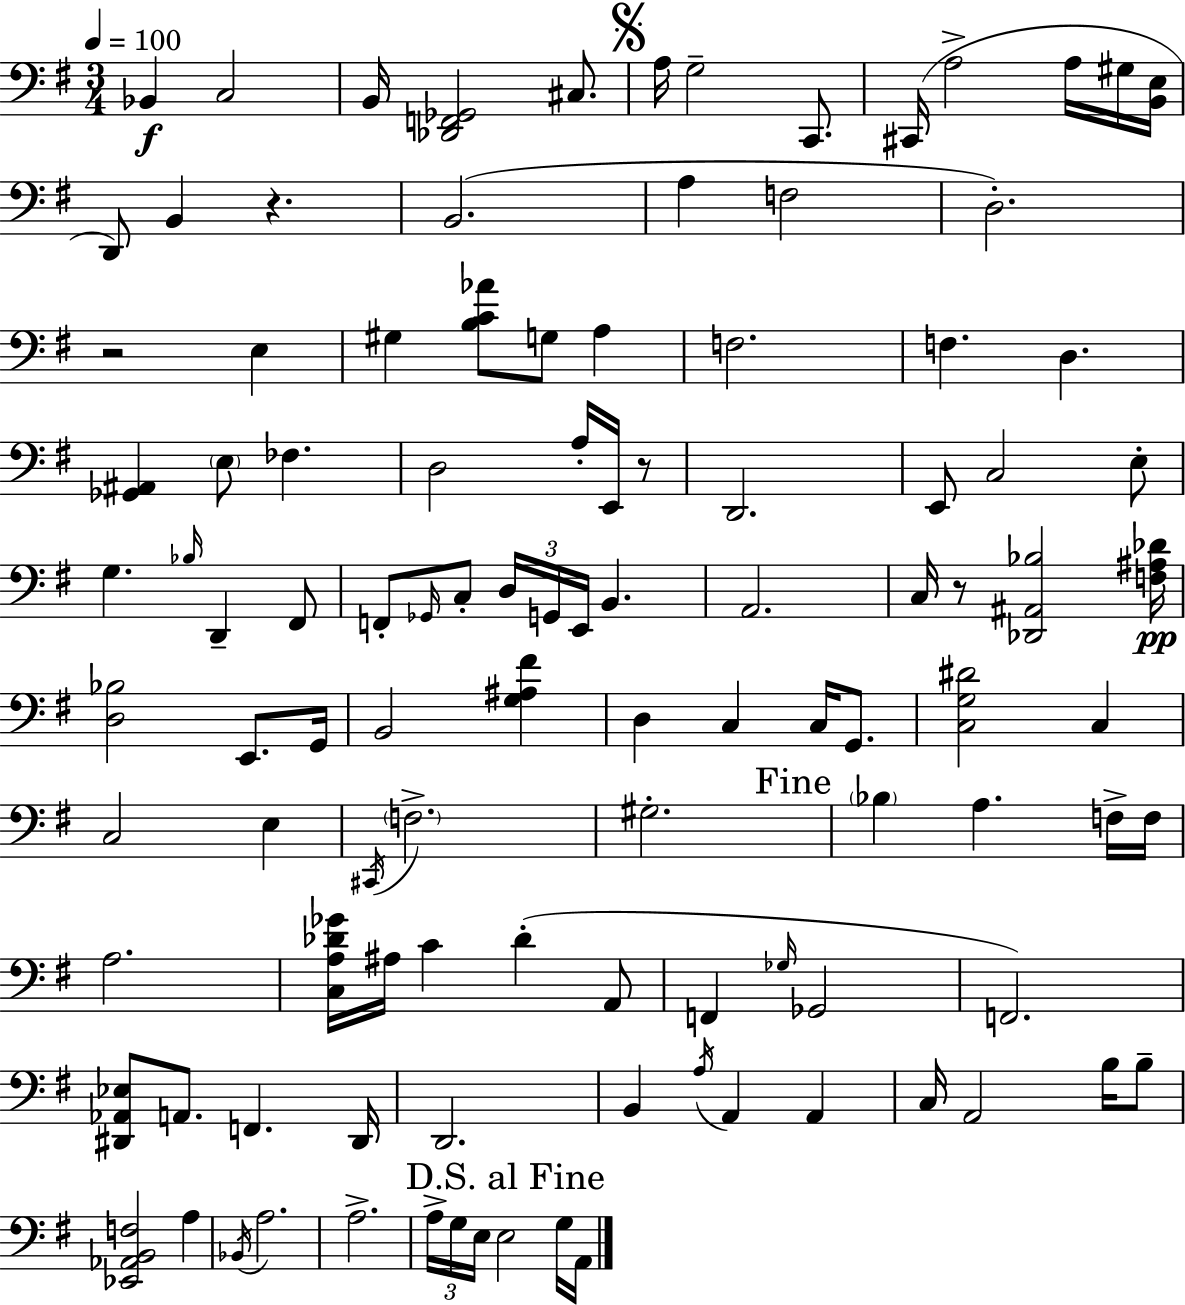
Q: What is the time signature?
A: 3/4